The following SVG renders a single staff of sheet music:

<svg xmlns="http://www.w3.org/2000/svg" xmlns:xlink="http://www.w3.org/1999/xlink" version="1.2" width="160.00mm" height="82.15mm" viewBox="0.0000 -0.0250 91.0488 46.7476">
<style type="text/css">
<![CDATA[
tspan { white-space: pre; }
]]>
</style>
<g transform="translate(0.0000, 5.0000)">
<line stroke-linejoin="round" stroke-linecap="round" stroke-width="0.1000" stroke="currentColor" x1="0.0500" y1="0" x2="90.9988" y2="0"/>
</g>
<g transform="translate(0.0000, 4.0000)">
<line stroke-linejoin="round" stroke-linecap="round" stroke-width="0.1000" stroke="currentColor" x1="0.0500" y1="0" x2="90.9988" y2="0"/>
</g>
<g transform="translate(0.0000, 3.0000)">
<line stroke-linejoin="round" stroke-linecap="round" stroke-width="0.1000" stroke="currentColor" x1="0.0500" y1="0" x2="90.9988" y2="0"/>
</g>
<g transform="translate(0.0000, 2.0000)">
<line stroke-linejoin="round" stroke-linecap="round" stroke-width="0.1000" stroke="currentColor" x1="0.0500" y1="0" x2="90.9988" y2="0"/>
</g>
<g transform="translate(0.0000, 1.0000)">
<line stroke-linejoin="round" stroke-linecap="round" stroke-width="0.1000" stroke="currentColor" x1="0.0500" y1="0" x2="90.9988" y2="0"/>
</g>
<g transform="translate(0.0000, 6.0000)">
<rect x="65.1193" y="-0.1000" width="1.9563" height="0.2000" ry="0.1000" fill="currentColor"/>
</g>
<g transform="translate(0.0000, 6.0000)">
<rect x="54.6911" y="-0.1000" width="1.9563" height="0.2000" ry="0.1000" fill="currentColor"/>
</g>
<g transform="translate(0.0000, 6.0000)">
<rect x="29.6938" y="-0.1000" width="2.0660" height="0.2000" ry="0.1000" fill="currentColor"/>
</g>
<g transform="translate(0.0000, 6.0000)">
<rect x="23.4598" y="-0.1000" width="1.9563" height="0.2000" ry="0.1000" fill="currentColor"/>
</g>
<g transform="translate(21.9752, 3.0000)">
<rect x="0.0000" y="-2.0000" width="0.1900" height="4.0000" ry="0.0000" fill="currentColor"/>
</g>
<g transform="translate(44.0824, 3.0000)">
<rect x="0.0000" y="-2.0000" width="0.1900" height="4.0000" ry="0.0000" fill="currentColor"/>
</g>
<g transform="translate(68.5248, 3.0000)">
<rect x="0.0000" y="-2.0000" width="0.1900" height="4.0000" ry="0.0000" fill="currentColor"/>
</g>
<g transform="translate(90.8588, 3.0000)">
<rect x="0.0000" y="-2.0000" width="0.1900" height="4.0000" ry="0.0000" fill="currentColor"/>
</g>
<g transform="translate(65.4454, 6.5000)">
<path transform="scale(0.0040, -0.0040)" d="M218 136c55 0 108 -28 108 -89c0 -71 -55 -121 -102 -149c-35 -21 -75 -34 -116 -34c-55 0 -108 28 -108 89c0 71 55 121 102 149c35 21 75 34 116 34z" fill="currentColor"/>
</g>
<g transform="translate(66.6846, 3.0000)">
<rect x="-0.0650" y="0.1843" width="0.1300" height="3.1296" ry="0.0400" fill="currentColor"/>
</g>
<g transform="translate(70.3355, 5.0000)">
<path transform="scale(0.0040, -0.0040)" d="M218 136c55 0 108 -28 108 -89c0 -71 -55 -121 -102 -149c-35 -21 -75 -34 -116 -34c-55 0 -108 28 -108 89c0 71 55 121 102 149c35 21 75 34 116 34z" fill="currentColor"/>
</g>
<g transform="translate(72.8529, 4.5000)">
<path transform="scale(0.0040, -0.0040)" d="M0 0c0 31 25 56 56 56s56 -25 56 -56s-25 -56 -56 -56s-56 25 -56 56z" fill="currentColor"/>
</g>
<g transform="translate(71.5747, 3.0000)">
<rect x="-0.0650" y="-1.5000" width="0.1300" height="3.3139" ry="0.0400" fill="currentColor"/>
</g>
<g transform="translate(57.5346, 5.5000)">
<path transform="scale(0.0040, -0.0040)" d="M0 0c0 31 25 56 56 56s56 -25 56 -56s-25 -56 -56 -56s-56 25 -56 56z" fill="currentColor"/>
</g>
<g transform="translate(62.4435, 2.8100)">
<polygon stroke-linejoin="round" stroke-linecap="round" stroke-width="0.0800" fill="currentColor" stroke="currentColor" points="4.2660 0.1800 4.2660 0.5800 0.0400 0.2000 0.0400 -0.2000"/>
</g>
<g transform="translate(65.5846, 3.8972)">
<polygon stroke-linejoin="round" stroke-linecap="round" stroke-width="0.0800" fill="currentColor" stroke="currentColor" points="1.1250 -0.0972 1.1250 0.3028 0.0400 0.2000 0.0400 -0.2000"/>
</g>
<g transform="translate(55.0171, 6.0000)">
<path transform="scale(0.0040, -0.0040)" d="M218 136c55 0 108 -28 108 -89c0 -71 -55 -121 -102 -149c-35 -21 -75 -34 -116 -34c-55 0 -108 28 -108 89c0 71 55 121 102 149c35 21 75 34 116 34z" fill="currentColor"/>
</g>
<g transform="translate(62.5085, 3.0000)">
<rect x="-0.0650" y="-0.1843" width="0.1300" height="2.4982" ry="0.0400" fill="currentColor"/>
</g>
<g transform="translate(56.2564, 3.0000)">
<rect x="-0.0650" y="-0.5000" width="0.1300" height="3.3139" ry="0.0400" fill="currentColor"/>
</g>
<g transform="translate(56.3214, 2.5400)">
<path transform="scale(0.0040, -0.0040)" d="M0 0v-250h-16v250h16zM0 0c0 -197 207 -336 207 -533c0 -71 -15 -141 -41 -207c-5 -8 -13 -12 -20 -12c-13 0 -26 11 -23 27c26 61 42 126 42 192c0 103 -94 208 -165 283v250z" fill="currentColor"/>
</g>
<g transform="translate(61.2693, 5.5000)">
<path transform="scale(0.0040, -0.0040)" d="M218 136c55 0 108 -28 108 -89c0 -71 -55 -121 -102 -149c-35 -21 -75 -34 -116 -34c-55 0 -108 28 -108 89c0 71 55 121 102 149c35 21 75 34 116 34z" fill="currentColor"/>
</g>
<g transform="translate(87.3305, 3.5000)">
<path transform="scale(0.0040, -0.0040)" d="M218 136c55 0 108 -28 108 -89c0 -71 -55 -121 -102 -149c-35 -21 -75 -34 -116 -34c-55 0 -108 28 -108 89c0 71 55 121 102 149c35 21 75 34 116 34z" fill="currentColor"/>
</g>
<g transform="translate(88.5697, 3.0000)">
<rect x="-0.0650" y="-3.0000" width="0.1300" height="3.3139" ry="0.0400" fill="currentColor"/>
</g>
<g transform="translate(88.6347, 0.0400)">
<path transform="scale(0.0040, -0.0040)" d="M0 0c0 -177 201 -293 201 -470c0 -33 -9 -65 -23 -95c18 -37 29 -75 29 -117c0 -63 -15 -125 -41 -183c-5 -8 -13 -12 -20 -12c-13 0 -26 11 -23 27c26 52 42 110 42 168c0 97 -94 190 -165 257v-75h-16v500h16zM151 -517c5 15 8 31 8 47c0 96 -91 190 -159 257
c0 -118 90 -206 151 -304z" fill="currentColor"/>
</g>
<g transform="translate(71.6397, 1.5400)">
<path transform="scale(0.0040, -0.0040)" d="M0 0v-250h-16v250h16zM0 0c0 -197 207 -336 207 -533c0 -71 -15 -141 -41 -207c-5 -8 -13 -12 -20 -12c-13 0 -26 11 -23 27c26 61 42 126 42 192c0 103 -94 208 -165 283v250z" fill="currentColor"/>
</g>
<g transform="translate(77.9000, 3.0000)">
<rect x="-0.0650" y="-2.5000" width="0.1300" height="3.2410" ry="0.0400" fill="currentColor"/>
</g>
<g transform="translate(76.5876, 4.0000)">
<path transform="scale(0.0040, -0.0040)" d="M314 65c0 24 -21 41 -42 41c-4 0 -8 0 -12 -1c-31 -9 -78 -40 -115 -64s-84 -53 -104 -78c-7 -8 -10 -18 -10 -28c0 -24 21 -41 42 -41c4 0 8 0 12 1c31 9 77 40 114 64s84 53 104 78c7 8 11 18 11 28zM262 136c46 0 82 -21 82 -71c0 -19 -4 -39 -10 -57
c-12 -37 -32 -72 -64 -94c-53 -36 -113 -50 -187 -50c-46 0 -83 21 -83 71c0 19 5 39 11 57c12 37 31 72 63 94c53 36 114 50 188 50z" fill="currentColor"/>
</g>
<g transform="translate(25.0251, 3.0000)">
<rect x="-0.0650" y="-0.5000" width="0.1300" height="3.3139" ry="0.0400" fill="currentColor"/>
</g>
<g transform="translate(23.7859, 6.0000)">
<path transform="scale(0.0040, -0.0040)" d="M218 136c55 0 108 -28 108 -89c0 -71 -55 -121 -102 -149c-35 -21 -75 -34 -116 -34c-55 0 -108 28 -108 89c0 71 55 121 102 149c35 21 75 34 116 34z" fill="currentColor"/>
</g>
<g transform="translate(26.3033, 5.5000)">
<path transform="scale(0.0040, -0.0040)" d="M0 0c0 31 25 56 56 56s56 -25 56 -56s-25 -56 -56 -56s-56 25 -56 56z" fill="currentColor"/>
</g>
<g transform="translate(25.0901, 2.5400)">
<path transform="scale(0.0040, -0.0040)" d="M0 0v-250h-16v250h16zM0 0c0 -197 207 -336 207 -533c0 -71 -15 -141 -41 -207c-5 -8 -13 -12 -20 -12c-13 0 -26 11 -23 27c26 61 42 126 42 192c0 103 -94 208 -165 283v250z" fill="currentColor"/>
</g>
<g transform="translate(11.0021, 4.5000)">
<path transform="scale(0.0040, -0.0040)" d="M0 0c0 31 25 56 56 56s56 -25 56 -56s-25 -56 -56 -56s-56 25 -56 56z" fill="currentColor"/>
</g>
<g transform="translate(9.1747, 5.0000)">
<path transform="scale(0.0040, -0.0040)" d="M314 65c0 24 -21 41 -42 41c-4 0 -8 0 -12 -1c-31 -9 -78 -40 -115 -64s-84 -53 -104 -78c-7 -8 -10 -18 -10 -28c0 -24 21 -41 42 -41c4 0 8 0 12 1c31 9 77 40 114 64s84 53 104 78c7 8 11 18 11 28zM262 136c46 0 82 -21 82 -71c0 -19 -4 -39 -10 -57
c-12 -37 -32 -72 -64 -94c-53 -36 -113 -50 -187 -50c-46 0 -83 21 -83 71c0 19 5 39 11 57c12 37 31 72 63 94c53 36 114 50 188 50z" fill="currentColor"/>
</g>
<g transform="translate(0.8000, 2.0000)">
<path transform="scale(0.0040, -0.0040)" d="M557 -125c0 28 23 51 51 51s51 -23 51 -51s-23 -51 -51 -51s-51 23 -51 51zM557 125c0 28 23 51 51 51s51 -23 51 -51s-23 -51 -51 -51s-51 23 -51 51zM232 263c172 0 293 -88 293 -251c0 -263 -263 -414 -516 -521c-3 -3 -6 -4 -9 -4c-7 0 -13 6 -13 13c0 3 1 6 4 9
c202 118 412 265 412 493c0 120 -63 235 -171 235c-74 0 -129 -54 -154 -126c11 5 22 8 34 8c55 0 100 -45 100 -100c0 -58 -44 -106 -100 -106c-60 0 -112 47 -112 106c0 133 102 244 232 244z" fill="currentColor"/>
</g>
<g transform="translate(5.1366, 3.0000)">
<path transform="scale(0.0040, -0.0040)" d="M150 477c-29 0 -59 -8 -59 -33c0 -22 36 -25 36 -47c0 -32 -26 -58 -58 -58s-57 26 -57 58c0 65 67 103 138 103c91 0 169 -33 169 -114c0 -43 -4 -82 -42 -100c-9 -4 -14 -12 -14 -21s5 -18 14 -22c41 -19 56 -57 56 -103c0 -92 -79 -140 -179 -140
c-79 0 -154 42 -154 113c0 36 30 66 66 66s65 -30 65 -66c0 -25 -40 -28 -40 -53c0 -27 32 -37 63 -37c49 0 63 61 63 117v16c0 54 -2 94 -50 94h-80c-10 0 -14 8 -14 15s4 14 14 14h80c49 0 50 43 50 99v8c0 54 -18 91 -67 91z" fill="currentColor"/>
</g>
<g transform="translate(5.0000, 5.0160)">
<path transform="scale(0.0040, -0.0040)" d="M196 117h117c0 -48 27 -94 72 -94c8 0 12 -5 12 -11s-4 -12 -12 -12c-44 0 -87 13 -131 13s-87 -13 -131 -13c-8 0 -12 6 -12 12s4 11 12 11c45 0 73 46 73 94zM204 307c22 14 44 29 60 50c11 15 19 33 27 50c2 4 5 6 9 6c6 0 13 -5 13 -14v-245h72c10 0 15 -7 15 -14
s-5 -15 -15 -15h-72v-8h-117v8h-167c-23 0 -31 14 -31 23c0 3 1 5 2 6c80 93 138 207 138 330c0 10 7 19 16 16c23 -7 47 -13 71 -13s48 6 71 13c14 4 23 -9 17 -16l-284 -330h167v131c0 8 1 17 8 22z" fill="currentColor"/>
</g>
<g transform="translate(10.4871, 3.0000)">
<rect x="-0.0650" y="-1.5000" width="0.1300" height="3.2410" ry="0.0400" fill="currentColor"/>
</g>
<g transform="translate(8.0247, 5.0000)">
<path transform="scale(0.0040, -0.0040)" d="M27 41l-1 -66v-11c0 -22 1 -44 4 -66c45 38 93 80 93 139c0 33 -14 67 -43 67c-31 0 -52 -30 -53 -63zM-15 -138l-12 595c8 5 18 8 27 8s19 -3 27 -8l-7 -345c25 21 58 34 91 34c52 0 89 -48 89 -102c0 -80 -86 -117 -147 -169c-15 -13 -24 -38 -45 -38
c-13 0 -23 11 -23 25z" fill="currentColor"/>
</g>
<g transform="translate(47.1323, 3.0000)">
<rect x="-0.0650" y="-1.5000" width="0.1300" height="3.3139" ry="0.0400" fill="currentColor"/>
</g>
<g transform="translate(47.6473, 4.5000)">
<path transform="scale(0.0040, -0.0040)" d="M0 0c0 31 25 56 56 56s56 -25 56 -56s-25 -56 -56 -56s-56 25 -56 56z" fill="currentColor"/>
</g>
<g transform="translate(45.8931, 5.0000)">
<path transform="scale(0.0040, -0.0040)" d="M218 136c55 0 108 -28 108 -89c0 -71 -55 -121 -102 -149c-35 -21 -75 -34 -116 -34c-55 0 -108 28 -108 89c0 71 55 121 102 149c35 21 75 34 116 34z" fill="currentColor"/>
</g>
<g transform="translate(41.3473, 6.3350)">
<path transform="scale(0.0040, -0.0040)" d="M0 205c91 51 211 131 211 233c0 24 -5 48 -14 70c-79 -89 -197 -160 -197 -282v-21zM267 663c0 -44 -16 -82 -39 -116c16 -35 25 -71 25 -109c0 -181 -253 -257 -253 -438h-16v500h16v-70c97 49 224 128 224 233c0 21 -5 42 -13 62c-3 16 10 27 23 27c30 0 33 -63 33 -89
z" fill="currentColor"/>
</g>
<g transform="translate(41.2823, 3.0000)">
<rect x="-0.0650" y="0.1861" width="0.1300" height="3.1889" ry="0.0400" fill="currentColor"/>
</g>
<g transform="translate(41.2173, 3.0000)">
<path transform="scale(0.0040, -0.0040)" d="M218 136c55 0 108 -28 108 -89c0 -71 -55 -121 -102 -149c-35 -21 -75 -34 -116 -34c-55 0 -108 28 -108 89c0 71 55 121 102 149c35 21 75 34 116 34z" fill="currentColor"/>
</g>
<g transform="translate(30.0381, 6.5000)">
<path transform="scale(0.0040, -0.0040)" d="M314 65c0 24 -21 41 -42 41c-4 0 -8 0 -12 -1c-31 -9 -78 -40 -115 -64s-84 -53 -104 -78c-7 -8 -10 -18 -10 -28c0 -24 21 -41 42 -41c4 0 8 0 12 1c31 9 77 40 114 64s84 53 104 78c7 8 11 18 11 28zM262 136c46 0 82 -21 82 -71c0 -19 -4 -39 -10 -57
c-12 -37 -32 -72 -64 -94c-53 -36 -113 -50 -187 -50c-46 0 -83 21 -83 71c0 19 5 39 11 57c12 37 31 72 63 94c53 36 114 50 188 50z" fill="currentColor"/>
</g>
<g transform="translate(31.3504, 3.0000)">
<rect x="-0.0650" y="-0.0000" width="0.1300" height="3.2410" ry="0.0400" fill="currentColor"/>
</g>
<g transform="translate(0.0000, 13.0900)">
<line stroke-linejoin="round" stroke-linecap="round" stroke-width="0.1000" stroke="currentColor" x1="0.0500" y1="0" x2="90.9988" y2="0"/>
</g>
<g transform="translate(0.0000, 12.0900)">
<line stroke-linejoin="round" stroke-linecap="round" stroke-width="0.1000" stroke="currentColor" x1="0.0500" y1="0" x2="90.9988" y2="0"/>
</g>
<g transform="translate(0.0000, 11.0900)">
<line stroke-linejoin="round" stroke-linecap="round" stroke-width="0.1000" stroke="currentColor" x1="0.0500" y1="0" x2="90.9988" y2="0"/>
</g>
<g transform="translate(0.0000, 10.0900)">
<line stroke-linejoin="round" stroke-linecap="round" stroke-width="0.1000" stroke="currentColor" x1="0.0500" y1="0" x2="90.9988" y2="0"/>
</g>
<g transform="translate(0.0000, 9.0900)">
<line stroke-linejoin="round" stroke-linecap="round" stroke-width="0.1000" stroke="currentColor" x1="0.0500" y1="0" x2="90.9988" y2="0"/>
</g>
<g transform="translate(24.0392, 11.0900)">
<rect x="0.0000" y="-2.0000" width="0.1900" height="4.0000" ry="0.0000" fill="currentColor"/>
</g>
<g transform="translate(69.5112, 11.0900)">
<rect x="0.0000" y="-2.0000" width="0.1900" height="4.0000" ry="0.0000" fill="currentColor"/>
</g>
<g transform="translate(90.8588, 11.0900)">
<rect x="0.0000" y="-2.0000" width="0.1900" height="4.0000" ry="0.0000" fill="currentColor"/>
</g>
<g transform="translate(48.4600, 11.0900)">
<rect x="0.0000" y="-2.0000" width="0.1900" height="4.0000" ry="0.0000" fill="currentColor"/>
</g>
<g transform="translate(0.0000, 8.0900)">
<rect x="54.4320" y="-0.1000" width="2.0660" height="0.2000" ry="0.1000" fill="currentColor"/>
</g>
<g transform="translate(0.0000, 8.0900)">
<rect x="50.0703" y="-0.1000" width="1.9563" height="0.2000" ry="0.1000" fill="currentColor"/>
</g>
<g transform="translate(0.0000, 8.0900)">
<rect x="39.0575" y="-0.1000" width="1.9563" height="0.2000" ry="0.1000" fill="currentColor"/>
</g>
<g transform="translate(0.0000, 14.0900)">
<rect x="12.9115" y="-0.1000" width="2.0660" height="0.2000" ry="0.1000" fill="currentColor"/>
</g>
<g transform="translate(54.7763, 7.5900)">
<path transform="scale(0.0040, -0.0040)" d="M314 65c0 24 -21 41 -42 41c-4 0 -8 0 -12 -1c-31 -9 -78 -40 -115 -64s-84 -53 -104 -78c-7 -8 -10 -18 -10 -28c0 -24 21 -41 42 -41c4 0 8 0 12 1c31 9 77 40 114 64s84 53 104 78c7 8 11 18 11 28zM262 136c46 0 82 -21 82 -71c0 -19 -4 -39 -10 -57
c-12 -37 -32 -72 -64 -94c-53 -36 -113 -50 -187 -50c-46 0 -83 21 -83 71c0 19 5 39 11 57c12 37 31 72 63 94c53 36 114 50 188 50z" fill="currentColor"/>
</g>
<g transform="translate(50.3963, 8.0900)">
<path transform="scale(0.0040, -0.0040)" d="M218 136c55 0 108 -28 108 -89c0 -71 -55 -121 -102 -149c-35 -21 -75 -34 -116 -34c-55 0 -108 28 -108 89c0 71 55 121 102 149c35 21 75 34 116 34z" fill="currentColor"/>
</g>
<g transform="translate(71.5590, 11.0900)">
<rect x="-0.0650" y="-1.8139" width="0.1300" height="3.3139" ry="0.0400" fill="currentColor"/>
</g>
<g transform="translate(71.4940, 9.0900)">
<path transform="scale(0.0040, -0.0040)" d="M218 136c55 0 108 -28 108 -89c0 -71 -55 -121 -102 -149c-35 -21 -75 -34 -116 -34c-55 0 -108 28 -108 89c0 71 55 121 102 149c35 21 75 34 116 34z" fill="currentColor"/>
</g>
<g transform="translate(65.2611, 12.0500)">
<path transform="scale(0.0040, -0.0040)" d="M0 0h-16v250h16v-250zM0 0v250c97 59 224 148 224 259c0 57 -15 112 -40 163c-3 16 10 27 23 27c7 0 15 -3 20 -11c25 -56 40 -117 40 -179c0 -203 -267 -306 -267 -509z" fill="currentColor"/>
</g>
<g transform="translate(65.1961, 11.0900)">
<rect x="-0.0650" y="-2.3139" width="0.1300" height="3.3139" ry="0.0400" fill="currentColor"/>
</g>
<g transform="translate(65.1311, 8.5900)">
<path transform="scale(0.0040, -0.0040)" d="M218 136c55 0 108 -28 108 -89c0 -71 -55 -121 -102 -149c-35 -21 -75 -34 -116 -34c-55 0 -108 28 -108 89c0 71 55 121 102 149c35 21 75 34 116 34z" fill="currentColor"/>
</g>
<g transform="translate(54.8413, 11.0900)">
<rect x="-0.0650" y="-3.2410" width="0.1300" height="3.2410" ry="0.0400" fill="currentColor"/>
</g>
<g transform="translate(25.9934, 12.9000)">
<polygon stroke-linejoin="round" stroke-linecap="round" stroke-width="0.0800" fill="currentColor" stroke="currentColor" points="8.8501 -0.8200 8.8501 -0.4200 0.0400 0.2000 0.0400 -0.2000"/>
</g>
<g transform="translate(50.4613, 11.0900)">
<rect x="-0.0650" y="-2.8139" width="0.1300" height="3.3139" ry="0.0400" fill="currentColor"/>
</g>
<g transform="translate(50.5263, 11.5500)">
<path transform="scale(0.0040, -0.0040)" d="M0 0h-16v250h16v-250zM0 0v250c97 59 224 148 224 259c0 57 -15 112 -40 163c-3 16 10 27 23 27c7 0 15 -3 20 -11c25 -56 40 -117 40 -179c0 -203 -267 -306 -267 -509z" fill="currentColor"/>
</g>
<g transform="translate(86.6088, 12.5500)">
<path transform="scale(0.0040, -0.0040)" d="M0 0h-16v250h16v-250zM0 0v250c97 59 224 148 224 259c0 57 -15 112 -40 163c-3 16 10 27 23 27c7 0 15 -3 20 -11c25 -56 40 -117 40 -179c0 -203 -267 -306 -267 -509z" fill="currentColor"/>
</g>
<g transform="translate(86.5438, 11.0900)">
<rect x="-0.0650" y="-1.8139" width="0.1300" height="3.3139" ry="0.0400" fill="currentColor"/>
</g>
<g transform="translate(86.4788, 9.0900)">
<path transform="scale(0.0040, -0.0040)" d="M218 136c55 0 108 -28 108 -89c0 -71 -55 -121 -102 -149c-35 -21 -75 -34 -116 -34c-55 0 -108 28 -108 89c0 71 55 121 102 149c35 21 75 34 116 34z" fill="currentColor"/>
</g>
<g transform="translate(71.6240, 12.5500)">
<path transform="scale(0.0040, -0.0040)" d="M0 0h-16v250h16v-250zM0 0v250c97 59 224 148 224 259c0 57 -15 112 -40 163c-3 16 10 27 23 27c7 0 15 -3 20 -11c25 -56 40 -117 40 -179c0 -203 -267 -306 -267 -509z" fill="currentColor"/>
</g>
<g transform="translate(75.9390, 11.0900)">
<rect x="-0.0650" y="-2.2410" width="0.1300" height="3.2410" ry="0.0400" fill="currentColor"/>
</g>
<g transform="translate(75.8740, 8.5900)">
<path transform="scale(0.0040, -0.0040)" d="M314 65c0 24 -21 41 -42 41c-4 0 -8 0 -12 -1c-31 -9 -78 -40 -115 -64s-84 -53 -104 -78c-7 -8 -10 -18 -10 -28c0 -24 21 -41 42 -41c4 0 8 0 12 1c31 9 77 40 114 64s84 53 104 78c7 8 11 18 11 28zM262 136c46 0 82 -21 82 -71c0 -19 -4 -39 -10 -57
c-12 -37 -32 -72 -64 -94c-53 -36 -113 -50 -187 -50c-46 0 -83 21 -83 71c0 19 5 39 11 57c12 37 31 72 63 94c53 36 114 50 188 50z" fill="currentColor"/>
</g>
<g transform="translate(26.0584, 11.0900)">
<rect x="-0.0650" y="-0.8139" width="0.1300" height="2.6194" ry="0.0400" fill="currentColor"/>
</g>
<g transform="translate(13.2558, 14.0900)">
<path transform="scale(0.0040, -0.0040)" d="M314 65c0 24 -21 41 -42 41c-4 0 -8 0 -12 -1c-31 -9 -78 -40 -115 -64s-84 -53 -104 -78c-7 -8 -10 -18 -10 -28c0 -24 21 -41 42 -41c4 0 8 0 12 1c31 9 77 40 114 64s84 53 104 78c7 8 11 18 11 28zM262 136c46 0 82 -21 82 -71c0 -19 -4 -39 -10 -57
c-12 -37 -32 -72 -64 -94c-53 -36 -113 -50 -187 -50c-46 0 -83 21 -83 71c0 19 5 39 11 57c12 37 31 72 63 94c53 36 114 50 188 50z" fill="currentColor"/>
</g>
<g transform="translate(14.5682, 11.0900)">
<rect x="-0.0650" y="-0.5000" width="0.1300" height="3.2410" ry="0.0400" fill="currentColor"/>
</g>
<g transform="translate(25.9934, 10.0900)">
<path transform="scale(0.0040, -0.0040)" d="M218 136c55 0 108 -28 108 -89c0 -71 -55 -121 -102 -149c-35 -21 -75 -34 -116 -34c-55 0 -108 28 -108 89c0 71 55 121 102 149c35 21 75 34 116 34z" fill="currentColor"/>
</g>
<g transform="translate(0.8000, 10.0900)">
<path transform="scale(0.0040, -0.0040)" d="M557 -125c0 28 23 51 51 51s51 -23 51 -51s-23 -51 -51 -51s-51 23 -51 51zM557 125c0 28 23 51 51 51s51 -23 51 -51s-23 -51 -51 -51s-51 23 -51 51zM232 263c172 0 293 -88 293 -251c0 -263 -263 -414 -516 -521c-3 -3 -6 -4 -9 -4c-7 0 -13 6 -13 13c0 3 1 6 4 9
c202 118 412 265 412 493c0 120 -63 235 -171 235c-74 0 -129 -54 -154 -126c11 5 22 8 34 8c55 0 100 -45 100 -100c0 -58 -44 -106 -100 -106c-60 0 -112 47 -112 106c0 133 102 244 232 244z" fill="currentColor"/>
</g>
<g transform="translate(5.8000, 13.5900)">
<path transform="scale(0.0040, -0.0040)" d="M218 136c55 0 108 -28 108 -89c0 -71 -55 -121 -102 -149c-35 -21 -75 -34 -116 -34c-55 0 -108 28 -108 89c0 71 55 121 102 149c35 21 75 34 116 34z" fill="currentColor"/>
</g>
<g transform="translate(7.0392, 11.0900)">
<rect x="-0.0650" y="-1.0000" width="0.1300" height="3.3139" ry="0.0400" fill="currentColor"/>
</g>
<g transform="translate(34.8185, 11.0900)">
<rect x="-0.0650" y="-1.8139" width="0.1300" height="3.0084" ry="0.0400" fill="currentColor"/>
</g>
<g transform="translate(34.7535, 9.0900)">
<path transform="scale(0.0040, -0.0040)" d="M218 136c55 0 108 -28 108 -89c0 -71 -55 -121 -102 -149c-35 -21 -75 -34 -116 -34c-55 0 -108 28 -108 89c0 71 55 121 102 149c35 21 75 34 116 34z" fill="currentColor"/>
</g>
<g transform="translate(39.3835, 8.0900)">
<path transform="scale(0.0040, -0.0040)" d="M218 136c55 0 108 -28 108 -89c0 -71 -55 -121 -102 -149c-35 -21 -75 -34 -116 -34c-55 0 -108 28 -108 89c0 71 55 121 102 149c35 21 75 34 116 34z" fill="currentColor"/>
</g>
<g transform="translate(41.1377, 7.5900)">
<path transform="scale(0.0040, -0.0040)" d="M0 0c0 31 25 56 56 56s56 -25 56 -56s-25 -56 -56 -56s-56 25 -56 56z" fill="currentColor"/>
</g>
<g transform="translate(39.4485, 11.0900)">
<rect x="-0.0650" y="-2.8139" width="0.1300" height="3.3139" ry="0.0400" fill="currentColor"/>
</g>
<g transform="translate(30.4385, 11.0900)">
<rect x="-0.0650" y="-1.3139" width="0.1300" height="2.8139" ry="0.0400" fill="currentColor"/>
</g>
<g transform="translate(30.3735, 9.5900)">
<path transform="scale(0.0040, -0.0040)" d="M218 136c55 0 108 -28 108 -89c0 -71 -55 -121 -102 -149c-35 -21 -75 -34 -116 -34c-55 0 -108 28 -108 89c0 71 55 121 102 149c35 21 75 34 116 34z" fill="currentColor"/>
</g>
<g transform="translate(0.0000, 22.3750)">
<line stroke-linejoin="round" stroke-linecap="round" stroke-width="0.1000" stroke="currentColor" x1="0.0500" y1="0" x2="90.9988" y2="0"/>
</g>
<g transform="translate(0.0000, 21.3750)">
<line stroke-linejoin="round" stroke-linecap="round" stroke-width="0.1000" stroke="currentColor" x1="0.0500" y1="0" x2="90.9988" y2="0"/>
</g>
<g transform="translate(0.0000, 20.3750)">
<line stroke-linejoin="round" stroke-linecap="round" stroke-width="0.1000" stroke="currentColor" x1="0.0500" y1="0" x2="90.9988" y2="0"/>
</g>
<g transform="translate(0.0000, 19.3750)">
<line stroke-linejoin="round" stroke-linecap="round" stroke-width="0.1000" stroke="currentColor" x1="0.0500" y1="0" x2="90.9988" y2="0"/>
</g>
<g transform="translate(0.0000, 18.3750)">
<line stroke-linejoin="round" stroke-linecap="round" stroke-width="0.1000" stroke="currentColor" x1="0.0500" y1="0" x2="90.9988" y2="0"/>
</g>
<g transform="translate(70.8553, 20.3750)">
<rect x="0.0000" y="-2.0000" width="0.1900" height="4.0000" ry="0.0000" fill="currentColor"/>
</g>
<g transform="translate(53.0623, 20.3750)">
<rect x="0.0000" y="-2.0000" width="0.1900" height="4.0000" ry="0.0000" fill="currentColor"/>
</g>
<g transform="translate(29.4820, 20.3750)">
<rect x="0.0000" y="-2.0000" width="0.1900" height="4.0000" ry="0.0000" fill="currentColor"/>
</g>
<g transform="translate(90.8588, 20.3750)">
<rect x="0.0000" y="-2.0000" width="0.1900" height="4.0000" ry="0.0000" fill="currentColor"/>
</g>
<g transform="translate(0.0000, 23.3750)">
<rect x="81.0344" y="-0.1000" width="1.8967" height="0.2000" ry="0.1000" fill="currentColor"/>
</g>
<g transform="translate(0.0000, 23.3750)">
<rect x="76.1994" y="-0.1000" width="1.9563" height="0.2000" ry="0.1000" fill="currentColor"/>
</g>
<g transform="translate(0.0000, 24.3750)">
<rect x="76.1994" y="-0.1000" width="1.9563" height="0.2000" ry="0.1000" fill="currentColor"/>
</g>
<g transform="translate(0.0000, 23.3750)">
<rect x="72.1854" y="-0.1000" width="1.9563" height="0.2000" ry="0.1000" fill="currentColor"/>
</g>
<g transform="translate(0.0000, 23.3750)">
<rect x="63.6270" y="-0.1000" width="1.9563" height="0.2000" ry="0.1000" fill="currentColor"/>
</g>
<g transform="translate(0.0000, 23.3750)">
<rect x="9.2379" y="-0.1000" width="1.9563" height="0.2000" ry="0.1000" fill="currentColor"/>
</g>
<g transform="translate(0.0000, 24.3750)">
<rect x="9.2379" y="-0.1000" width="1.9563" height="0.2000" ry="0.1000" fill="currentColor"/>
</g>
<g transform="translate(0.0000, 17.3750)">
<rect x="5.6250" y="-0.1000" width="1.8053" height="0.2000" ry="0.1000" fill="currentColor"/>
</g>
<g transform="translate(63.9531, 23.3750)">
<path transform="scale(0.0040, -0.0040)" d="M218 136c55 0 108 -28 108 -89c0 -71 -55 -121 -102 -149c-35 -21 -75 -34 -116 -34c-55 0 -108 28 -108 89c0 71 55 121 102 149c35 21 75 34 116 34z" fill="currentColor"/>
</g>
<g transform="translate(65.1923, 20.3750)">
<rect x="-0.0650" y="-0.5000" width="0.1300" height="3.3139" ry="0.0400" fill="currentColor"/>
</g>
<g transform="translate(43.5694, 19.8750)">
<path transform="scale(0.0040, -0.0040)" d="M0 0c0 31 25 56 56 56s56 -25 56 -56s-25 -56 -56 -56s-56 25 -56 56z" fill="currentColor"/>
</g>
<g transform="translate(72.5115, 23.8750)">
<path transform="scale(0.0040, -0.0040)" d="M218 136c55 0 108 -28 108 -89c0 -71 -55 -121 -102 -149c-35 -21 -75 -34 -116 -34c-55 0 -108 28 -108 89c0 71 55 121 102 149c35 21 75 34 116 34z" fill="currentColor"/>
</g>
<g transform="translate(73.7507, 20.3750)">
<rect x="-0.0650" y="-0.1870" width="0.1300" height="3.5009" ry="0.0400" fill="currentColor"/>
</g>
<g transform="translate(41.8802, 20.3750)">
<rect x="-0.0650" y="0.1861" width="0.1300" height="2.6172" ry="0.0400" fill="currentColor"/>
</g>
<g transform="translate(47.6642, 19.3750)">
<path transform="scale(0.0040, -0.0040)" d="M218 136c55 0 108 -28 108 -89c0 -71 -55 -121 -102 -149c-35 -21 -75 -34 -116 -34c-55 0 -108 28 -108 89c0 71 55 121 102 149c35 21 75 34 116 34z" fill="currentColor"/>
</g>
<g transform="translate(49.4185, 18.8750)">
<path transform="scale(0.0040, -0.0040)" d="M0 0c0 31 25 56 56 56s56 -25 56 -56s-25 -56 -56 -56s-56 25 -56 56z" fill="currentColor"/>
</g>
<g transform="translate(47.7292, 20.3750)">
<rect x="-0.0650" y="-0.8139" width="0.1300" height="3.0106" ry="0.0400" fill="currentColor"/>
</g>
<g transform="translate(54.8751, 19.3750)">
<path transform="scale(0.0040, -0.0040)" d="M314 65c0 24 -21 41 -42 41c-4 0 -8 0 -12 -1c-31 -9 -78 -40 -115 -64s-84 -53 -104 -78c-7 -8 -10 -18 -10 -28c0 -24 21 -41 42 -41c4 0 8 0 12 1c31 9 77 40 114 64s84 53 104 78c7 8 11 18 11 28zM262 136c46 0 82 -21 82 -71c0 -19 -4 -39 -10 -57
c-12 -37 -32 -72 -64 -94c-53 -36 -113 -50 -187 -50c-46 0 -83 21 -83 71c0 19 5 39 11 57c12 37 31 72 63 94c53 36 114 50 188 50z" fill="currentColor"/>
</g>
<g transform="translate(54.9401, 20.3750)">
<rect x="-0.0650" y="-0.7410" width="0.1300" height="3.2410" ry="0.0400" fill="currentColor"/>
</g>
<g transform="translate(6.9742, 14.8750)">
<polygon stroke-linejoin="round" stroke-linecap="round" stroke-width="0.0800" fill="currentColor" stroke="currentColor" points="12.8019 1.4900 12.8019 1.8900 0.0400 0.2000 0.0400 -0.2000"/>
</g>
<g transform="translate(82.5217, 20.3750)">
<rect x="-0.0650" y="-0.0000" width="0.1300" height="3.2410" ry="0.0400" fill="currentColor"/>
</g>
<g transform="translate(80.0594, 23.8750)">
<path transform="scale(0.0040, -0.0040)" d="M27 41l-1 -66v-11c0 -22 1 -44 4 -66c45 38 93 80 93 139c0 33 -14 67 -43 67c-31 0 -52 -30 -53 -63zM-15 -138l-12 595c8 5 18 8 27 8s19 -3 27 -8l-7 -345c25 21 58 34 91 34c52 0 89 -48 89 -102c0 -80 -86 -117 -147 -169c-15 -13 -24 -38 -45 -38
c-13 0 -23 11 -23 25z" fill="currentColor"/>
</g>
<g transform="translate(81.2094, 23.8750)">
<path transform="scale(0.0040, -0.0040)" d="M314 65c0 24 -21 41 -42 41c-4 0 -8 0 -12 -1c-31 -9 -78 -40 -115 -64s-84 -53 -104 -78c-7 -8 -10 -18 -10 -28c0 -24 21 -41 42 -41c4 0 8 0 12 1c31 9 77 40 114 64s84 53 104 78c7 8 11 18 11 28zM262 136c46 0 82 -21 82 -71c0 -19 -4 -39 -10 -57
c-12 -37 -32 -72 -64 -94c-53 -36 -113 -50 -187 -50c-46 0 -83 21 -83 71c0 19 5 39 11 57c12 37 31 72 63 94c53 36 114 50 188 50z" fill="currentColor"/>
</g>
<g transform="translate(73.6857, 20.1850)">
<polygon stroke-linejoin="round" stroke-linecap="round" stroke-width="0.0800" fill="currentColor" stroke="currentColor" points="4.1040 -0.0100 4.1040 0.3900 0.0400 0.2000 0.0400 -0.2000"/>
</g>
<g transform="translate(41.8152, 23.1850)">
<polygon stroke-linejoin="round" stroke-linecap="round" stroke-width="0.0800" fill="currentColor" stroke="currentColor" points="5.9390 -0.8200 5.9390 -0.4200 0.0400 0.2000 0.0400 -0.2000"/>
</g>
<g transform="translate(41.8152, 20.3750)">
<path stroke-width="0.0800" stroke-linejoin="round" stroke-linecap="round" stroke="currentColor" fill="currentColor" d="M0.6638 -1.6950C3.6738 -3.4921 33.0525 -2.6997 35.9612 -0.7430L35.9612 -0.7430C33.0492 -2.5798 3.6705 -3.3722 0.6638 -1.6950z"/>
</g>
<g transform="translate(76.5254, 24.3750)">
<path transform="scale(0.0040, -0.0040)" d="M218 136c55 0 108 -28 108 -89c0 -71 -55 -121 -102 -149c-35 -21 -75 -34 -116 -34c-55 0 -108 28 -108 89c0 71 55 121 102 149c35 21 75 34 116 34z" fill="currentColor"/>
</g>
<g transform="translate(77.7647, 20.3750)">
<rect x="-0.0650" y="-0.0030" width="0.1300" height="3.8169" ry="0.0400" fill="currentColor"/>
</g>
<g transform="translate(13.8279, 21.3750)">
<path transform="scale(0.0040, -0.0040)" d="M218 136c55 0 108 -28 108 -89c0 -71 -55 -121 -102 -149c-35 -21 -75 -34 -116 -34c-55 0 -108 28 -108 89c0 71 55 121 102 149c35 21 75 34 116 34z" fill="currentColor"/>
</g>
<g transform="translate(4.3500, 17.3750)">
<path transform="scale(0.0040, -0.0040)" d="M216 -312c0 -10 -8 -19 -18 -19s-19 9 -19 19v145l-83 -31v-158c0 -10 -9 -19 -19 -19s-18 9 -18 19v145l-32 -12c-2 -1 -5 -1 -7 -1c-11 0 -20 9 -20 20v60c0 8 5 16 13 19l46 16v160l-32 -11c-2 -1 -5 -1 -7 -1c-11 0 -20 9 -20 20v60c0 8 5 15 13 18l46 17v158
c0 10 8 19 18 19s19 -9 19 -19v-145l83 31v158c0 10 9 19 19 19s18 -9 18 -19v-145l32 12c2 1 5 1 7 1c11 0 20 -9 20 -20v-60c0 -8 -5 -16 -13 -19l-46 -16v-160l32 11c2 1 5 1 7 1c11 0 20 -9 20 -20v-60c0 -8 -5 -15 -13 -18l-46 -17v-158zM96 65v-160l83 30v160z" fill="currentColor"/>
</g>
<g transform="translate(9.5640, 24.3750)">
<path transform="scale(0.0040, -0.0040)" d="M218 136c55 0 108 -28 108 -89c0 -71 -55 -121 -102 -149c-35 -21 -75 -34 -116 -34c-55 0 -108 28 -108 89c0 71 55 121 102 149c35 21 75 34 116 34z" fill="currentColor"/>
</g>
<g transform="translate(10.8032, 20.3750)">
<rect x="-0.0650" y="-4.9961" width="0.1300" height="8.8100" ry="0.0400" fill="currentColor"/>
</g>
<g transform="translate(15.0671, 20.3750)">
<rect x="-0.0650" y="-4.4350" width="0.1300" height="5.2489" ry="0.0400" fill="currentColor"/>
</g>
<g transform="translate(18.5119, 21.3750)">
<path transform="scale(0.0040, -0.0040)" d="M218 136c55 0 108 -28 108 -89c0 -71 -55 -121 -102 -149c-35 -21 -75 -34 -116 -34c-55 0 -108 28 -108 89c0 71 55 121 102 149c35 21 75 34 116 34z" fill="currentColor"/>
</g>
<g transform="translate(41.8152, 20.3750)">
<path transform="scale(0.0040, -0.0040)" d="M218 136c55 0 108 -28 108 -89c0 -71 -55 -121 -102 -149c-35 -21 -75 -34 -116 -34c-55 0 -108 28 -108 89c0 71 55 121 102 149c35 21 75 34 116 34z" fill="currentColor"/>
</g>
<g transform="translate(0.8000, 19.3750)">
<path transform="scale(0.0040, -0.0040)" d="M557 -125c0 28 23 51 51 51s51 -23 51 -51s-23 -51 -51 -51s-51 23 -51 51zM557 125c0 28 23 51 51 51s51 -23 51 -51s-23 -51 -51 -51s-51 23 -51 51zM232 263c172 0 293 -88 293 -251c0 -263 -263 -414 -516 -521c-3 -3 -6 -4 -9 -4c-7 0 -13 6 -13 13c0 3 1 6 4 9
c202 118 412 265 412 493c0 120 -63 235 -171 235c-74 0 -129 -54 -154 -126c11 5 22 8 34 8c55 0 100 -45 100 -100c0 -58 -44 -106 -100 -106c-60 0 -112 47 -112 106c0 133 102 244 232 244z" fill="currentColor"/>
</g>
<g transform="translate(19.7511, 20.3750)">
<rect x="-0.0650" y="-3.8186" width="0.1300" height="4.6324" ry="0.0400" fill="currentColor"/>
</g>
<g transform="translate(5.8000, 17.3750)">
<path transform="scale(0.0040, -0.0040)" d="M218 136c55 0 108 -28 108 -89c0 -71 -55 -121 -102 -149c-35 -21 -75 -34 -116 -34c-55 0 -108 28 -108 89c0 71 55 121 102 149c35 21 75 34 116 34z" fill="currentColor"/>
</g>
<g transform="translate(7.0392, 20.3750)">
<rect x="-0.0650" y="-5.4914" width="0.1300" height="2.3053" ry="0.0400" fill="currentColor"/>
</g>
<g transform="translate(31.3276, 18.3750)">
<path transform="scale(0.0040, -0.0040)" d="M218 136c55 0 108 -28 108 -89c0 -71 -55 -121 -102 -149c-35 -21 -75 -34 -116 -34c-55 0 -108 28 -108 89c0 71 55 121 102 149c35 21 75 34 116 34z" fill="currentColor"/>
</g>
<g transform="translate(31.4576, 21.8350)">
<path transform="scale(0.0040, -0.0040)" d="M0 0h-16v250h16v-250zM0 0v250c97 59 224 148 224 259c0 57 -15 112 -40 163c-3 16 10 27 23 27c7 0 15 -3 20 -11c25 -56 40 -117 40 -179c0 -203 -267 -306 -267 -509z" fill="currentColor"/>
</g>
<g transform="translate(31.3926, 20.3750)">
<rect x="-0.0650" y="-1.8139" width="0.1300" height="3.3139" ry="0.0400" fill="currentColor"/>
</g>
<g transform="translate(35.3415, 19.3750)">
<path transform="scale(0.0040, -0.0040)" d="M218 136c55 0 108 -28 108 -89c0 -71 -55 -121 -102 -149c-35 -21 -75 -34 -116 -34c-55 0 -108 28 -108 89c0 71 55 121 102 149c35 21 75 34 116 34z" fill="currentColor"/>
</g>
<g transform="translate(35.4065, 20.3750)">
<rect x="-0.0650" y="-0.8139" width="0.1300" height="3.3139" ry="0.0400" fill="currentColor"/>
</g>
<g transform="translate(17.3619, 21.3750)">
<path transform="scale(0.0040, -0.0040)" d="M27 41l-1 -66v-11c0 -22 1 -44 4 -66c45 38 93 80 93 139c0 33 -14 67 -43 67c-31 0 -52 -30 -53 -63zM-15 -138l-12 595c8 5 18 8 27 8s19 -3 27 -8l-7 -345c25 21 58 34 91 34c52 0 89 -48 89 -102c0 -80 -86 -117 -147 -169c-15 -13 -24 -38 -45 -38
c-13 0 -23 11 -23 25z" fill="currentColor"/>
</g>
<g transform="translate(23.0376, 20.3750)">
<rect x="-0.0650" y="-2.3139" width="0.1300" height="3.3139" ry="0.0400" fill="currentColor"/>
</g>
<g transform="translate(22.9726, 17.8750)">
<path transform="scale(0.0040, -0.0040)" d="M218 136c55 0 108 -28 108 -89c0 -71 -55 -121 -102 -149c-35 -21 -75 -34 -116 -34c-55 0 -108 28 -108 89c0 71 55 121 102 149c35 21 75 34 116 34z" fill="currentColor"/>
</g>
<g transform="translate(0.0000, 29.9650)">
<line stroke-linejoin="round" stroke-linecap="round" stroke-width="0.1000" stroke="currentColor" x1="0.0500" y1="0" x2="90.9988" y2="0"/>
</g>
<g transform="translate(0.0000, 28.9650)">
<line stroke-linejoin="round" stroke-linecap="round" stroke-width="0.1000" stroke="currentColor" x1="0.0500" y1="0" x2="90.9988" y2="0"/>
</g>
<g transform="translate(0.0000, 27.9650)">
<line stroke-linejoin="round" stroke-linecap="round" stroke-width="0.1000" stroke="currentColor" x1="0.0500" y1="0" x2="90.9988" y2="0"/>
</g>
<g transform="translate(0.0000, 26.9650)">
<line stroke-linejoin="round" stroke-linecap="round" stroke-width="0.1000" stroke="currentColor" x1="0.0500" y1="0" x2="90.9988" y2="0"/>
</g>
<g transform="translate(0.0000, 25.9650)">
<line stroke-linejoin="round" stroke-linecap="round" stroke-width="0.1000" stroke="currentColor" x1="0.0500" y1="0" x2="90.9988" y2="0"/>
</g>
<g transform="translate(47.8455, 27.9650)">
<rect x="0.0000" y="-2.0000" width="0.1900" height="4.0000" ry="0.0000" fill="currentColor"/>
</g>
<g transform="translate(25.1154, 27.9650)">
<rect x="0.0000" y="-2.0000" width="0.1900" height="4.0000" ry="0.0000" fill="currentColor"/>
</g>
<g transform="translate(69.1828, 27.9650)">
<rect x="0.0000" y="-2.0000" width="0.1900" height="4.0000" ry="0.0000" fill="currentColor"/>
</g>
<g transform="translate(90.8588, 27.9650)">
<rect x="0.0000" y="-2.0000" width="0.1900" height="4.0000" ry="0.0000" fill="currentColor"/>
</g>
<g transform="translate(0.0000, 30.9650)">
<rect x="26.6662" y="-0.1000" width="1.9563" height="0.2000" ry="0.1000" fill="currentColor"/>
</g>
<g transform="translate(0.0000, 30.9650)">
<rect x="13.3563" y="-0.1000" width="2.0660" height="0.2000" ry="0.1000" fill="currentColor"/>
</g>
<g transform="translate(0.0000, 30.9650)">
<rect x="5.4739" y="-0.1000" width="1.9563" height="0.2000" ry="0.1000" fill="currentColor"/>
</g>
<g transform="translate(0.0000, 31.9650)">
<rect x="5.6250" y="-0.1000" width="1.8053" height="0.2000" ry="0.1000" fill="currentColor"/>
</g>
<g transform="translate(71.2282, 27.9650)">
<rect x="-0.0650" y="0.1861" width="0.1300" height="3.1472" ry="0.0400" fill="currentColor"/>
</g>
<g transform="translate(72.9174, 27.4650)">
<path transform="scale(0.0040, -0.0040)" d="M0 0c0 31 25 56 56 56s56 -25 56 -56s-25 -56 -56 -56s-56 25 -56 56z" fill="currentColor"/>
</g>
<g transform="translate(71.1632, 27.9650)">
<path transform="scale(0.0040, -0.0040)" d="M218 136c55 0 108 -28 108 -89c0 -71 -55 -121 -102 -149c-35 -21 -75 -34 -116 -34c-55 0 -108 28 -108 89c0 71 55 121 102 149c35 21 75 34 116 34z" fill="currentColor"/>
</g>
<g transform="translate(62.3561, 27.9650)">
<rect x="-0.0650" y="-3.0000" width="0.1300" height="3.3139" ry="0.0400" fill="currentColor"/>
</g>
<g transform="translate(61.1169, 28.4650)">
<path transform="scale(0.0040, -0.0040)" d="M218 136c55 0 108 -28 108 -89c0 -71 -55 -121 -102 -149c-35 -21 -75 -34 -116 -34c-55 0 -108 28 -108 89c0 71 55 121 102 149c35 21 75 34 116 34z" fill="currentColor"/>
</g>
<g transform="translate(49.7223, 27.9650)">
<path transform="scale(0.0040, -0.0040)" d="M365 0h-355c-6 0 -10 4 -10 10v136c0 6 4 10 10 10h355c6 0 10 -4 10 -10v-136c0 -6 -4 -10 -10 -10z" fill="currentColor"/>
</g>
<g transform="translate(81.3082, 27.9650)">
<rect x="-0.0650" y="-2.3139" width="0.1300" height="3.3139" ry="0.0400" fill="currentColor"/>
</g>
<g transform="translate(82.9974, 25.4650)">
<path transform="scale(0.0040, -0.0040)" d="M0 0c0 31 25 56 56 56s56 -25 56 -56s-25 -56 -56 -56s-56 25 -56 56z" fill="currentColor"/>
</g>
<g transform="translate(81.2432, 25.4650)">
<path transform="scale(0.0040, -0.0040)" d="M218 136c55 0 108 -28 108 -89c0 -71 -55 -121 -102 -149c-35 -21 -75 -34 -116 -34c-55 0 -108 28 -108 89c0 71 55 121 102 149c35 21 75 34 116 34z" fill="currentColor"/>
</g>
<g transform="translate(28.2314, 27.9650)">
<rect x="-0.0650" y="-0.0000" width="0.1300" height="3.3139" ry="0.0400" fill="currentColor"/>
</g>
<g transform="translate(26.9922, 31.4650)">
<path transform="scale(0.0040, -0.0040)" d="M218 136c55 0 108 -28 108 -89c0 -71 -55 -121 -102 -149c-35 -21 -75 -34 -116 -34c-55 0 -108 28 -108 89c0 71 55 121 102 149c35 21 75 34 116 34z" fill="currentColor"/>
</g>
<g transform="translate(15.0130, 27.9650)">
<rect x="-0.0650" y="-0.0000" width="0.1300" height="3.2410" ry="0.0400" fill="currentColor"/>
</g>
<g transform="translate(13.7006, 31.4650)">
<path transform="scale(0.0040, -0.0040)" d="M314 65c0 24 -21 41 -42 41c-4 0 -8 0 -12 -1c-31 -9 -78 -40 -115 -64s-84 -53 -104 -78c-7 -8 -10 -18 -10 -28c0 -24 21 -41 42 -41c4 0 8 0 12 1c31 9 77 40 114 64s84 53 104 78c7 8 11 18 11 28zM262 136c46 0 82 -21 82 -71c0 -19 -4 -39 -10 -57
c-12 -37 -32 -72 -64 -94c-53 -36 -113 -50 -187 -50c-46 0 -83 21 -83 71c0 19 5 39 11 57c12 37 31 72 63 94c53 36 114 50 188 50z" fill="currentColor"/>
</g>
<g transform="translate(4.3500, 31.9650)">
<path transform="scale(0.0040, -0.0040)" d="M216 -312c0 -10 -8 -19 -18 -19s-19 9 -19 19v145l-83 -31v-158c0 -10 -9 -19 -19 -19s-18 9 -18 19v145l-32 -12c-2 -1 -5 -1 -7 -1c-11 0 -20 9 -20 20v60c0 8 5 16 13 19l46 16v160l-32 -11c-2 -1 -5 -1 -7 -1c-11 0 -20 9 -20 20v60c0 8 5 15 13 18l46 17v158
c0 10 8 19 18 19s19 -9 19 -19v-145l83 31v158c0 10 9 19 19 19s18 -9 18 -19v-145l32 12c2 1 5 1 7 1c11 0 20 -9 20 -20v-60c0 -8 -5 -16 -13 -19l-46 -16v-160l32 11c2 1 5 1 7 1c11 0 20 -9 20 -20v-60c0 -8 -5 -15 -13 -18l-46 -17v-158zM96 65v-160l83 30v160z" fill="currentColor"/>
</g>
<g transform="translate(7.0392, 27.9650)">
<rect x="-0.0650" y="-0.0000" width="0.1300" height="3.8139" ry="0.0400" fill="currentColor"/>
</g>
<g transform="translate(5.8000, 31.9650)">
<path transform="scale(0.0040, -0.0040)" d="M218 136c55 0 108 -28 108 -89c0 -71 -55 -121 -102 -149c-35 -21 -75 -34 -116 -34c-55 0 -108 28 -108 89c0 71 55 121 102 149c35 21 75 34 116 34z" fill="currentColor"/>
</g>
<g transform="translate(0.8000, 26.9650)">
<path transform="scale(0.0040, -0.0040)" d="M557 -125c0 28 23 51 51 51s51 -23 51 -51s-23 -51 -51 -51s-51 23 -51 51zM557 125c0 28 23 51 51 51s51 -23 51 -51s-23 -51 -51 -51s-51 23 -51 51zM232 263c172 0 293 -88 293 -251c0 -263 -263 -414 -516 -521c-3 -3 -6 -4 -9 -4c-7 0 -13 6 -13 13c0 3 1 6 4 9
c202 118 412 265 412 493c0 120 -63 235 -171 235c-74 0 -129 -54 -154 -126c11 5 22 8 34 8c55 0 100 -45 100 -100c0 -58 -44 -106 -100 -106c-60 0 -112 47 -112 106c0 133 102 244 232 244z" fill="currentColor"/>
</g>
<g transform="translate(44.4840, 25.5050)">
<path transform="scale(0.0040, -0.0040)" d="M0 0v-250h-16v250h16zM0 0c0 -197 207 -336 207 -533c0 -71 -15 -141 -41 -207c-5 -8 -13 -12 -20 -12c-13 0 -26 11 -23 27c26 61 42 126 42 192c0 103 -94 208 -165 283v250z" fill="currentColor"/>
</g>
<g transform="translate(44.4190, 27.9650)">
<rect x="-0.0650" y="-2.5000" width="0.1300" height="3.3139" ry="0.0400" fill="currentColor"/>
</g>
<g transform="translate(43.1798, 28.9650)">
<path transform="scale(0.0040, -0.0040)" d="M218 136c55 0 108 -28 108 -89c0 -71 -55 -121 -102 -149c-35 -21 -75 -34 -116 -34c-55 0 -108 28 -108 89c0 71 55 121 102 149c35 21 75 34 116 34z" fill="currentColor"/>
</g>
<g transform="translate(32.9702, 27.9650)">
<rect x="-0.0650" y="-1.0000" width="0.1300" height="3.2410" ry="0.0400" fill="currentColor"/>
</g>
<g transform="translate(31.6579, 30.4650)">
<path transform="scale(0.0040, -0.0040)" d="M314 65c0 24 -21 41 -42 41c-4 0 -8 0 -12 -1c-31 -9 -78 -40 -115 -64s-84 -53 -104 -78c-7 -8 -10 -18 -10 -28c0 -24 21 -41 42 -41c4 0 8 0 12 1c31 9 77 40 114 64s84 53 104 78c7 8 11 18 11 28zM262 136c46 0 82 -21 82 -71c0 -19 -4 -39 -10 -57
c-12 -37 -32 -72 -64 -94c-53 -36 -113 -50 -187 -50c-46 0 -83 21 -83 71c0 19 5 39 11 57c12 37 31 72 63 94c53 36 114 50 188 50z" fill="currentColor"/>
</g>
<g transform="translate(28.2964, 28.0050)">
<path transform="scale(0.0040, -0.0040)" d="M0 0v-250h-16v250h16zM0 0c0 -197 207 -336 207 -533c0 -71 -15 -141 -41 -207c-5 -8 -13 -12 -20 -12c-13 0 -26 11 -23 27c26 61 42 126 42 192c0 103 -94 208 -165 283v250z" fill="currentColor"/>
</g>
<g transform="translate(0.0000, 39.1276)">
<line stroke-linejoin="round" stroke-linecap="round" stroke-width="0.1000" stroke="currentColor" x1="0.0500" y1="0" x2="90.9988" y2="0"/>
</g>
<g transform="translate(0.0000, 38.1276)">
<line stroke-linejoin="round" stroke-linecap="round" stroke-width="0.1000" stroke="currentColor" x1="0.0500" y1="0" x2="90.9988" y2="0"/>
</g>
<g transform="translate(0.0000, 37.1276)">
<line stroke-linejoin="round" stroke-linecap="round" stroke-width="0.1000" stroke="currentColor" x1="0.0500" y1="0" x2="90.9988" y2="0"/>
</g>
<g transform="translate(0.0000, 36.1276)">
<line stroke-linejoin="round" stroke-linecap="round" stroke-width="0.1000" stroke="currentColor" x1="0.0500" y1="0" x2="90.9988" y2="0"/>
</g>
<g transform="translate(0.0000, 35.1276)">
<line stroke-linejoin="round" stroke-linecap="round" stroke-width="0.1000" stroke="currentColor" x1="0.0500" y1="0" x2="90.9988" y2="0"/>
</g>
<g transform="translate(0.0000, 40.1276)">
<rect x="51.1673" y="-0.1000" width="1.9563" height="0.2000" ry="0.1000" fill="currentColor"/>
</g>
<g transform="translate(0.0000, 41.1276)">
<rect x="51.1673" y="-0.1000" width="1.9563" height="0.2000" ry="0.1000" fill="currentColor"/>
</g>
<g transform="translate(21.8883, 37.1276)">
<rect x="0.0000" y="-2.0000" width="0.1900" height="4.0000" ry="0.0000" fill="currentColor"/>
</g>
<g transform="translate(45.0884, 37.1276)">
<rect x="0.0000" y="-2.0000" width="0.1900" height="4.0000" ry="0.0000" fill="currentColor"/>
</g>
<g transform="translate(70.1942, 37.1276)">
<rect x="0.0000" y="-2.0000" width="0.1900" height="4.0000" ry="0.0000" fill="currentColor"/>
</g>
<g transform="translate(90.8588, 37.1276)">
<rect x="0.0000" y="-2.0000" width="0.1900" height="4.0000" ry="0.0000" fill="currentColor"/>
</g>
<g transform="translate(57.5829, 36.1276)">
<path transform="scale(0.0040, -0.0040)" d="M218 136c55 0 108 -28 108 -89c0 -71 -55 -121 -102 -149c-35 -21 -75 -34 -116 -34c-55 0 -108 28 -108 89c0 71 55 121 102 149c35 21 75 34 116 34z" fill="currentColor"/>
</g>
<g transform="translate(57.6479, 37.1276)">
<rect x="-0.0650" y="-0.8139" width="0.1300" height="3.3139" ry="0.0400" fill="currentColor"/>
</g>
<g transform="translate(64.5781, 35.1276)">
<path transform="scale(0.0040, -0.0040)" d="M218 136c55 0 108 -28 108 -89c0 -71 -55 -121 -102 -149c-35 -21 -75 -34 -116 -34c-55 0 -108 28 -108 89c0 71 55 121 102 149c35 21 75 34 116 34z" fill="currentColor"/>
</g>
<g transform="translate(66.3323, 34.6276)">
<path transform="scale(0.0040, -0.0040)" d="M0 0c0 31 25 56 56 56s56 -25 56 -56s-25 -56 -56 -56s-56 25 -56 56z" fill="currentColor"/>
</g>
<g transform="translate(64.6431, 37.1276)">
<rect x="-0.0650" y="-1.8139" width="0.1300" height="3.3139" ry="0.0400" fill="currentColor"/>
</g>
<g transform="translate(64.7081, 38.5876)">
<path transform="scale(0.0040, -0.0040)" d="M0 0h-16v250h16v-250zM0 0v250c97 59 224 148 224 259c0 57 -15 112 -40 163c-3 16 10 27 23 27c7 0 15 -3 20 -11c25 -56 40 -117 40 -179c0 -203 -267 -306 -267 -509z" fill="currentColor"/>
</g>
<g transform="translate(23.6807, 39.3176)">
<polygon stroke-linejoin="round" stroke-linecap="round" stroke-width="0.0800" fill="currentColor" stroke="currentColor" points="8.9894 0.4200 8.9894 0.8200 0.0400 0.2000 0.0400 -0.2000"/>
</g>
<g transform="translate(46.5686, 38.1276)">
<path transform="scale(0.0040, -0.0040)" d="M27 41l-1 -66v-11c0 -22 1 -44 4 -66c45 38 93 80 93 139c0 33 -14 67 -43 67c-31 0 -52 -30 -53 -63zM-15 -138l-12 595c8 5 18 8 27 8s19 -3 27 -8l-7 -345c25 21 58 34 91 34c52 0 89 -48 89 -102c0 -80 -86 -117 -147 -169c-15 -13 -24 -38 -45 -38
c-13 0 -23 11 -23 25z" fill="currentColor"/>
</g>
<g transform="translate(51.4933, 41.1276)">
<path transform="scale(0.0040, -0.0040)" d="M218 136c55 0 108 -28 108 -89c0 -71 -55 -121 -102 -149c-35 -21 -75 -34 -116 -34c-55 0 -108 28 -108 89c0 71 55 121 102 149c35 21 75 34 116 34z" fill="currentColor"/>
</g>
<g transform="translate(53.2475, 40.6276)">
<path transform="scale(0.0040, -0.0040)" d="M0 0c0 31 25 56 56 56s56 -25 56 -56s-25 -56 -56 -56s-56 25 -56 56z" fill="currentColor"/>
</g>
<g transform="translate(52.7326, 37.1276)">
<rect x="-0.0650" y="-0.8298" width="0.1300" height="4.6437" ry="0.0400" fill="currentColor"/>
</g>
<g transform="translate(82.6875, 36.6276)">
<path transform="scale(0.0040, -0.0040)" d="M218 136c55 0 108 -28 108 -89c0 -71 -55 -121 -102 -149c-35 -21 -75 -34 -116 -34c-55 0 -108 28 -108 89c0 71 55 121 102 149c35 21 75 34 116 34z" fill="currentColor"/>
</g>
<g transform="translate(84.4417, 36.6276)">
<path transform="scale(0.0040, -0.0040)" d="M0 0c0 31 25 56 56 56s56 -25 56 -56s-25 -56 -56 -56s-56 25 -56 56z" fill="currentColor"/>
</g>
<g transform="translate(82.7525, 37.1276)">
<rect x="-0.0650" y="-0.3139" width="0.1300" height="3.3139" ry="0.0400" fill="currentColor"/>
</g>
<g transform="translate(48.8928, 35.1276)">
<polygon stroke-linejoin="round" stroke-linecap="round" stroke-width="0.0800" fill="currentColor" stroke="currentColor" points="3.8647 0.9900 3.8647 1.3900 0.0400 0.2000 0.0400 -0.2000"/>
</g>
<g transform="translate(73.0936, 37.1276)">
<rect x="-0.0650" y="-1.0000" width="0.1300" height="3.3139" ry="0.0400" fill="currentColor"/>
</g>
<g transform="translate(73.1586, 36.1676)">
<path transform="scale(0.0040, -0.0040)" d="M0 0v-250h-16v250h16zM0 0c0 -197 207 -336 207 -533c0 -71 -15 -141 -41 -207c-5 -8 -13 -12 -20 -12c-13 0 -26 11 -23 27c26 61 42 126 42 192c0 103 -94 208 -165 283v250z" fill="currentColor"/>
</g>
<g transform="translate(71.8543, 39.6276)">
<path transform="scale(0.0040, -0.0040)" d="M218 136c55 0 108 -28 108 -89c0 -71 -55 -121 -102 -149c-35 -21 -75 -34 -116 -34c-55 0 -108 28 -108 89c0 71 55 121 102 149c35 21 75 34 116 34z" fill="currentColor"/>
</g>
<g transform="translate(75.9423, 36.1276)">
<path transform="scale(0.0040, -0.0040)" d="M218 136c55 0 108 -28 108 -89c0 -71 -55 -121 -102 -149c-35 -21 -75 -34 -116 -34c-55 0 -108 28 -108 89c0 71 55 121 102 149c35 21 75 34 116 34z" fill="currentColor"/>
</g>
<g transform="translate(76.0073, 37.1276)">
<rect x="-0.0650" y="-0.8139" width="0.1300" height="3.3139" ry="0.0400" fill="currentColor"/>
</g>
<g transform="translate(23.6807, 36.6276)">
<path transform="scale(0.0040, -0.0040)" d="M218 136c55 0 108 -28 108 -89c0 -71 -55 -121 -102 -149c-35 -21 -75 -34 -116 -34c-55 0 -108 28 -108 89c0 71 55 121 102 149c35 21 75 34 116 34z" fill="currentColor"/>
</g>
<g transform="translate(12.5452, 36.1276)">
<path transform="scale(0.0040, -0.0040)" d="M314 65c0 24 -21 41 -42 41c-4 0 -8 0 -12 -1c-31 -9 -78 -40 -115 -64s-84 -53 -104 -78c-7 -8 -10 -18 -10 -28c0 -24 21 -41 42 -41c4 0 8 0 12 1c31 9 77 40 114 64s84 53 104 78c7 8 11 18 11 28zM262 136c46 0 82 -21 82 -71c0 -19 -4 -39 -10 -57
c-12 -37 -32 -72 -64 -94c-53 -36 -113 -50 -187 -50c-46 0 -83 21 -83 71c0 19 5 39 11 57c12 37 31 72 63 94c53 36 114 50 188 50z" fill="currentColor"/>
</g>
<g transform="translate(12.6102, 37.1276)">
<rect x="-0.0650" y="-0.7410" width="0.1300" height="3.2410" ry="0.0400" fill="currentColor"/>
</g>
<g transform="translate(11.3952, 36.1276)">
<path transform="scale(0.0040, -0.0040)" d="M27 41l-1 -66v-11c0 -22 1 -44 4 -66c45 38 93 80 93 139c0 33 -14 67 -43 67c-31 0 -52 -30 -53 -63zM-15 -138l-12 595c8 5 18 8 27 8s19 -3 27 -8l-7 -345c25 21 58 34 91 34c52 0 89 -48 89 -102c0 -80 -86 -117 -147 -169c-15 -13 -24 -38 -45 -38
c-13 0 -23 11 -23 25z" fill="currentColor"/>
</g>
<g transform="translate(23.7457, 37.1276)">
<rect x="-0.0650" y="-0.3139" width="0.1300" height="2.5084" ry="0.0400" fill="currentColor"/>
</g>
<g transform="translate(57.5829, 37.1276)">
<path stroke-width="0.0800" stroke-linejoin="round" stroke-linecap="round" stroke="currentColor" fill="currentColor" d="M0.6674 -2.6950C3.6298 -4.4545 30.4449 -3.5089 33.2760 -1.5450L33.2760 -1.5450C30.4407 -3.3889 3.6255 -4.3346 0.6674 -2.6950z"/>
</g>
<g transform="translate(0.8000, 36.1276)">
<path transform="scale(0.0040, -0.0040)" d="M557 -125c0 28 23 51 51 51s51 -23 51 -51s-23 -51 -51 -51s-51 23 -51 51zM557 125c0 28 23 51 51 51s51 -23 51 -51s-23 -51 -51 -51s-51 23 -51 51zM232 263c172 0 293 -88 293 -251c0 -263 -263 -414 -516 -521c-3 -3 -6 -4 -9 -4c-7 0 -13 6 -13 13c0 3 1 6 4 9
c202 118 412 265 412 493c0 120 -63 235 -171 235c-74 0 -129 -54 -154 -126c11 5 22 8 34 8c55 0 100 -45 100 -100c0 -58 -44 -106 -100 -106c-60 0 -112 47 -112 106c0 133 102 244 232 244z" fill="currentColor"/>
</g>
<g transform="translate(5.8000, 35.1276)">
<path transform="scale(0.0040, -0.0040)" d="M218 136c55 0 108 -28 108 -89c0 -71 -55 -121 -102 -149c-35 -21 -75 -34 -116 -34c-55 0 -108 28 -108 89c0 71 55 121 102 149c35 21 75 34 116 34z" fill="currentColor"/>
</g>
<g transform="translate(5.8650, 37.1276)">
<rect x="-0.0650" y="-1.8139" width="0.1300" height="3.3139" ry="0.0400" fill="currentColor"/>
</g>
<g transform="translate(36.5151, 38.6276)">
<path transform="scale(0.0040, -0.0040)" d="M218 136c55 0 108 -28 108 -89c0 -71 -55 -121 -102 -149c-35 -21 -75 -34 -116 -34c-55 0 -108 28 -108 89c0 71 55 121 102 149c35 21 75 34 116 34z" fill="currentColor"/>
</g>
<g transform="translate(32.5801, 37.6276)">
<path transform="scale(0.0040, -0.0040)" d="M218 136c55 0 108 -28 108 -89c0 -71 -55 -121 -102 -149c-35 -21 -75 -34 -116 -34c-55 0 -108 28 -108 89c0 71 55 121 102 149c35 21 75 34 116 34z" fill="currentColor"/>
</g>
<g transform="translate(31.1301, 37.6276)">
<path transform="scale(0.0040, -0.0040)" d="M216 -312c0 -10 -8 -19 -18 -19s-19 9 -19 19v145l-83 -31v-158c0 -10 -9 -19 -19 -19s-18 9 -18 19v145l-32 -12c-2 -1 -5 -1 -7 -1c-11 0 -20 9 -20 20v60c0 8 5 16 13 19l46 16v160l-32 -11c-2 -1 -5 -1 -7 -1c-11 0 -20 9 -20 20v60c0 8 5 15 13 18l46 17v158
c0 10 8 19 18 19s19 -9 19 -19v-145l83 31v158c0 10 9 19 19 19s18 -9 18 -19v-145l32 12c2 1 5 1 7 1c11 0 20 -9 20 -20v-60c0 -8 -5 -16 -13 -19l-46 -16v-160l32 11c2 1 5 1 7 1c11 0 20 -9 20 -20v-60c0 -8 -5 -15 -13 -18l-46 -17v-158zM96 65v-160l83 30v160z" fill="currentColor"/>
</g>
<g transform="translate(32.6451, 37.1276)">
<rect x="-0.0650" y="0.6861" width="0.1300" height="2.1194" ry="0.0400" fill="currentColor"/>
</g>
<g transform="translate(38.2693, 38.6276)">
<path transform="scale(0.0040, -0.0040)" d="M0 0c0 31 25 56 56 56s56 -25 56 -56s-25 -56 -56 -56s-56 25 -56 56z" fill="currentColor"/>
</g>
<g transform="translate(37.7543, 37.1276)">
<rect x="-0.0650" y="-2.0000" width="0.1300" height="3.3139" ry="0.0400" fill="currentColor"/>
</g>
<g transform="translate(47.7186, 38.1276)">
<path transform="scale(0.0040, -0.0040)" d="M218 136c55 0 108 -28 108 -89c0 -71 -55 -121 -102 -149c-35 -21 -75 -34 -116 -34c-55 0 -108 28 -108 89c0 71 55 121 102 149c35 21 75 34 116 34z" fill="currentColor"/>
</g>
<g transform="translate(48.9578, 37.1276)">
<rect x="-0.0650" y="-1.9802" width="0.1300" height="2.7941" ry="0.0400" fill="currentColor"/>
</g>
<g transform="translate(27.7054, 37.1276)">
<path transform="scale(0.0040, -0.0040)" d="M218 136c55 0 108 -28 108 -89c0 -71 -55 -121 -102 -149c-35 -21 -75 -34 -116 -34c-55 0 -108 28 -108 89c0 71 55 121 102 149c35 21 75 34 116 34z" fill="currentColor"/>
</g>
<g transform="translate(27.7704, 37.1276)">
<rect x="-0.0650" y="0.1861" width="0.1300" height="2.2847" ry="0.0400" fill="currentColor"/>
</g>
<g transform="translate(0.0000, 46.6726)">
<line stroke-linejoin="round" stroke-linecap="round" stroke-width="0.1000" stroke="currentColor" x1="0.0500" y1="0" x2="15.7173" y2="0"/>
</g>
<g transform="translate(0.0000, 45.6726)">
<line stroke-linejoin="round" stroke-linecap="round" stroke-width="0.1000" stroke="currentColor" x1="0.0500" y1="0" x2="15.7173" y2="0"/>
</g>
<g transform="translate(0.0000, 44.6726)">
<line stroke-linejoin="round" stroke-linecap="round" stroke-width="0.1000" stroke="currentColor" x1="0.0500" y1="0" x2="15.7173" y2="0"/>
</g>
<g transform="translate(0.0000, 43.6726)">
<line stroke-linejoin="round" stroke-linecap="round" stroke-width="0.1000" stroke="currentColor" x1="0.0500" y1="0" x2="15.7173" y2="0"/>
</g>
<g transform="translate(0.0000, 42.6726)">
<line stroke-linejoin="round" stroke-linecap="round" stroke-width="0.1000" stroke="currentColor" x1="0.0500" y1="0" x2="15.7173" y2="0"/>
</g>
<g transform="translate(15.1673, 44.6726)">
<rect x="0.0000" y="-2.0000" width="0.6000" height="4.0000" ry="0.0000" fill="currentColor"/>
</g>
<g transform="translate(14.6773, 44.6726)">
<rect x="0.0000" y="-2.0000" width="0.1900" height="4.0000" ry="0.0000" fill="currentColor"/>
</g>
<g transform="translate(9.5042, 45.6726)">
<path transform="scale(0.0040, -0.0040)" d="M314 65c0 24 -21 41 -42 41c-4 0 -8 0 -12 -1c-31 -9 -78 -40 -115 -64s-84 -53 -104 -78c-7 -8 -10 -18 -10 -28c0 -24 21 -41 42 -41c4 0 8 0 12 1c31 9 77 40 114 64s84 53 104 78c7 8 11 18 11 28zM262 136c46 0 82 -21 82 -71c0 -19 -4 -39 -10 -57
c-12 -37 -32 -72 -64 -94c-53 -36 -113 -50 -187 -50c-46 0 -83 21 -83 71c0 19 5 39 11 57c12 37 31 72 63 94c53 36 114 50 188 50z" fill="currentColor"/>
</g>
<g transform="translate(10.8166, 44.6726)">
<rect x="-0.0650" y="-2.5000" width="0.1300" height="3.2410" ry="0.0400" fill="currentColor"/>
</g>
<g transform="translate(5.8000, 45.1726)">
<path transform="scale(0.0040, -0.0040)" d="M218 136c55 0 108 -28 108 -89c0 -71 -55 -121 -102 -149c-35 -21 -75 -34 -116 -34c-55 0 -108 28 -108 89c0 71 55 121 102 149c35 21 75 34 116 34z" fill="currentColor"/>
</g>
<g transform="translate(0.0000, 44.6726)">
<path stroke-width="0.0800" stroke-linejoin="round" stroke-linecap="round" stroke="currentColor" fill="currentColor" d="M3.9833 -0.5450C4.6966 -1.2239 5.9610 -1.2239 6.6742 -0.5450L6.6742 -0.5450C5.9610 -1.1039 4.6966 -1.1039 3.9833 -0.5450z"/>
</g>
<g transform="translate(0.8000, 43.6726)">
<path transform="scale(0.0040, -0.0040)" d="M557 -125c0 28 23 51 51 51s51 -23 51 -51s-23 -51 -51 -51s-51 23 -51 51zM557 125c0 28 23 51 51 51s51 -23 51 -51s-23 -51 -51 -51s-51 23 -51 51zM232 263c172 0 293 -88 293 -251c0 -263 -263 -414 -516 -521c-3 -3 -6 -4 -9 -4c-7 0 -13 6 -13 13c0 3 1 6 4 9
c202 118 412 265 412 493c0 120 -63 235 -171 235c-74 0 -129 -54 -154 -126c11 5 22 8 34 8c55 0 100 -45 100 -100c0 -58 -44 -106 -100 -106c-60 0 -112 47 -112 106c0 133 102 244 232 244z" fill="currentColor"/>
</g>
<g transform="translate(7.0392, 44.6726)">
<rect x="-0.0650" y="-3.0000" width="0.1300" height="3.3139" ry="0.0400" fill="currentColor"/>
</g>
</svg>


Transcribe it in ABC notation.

X:1
T:
M:3/4
L:1/8
K:C clef=bass
_G,,6 | E,,3/2 D,,4 D,/2 | G,,3 E,,3/2 F,, D,,/2 | G,,3/2 B,,4 C,/2 |
F,,2 E,,4 | F, G, A, C3 | C D4 B, | A, B,4 A, |
^C =C,, B,, _B,, =B,2 | A, F,2 (D,3/2 F,3/2 | F,4 E,,2 | D,, C,,) _D,,4 |
^C,,2 D,,4 | D,, F,,4 B,, | z4 C,2 | D,3 B,3 |
A,2 _F,4 | E, D, ^C, A,,3 | _B,, C,,3/2 (F,2 A,3/2 | F,, F,2 E,3 |
C,2) B,,4 |]